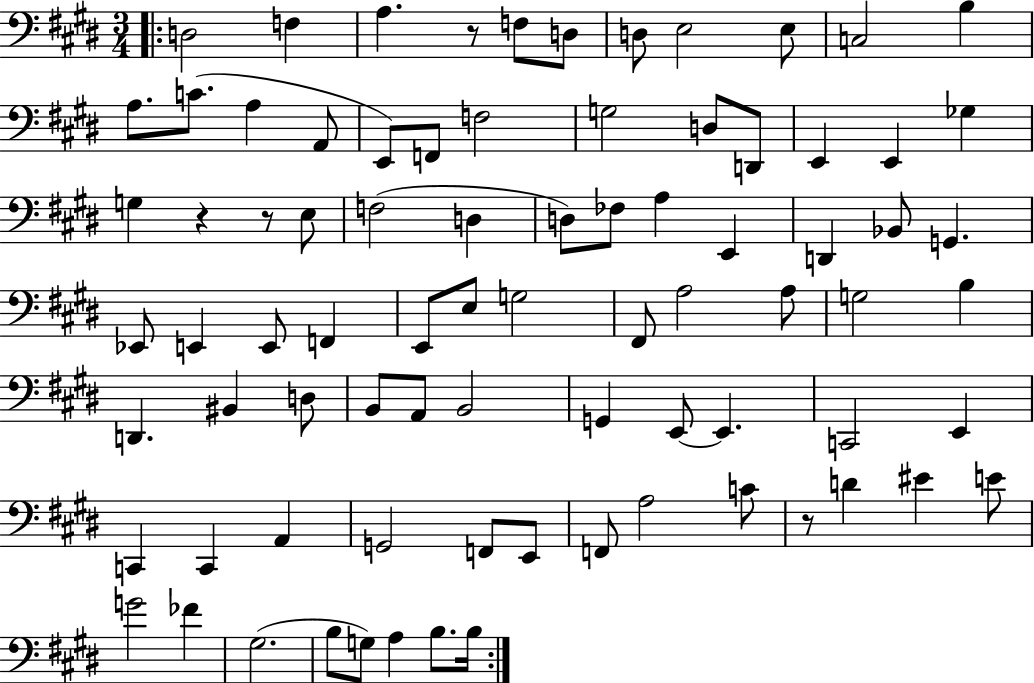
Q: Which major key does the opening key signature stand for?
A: E major